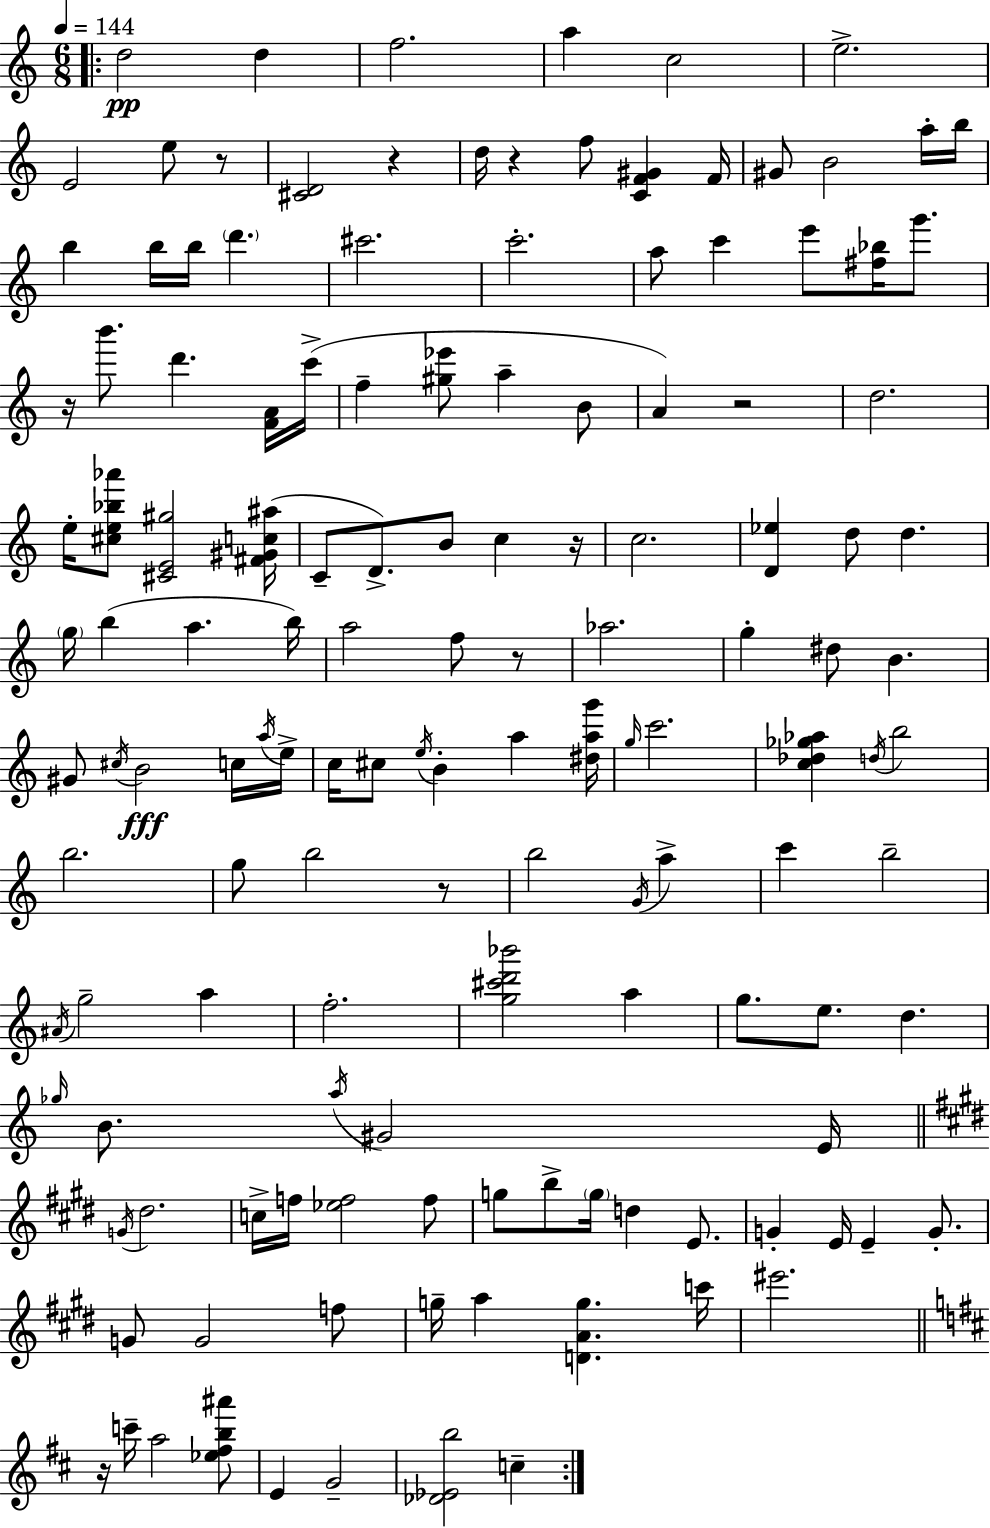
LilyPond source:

{
  \clef treble
  \numericTimeSignature
  \time 6/8
  \key a \minor
  \tempo 4 = 144
  \repeat volta 2 { \bar ".|:" d''2\pp d''4 | f''2. | a''4 c''2 | e''2.-> | \break e'2 e''8 r8 | <cis' d'>2 r4 | d''16 r4 f''8 <c' f' gis'>4 f'16 | gis'8 b'2 a''16-. b''16 | \break b''4 b''16 b''16 \parenthesize d'''4. | cis'''2. | c'''2.-. | a''8 c'''4 e'''8 <fis'' bes''>16 g'''8. | \break r16 b'''8. d'''4. <f' a'>16 c'''16->( | f''4-- <gis'' ees'''>8 a''4-- b'8 | a'4) r2 | d''2. | \break e''16-. <cis'' e'' bes'' aes'''>8 <cis' e' gis''>2 <fis' gis' c'' ais''>16( | c'8-- d'8.->) b'8 c''4 r16 | c''2. | <d' ees''>4 d''8 d''4. | \break \parenthesize g''16 b''4( a''4. b''16) | a''2 f''8 r8 | aes''2. | g''4-. dis''8 b'4. | \break gis'8 \acciaccatura { cis''16 } b'2\fff c''16 \acciaccatura { a''16 } e''16-> | c''16 cis''8 \acciaccatura { e''16 } b'4-. a''4 <dis'' a'' g'''>16 | \grace { g''16 } c'''2. | <c'' des'' ges'' aes''>4 \acciaccatura { d''16 } b''2 | \break b''2. | g''8 b''2 r8 | b''2 \acciaccatura { g'16 } a''4-> | c'''4 b''2-- | \break \acciaccatura { ais'16 } g''2-- a''4 | f''2.-. | <g'' cis''' d''' bes'''>2 a''4 | g''8. e''8. d''4. | \break \grace { ges''16 } b'8. \acciaccatura { a''16 } gis'2 e'16 | \bar "||" \break \key e \major \acciaccatura { g'16 } dis''2. | c''16-> f''16 <ees'' f''>2 f''8 | g''8 b''8-> \parenthesize g''16 d''4 e'8. | g'4-. e'16 e'4-- g'8.-. | \break g'8 g'2 f''8 | g''16-- a''4 <d' a' g''>4. c'''16 | eis'''2. | \bar "||" \break \key d \major r16 c'''16-- a''2 <ees'' fis'' b'' ais'''>8 | e'4 g'2-- | <des' ees' b''>2 c''4-- | }
}